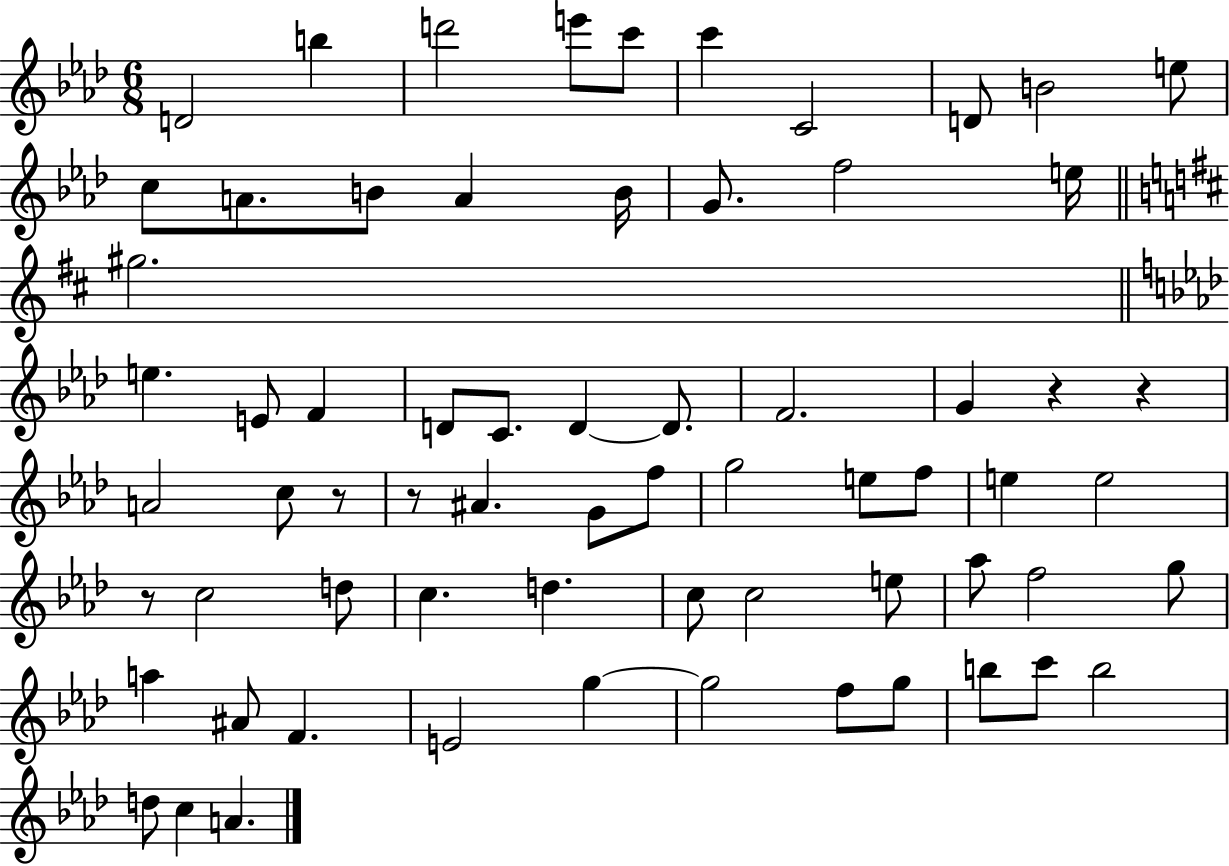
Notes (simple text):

D4/h B5/q D6/h E6/e C6/e C6/q C4/h D4/e B4/h E5/e C5/e A4/e. B4/e A4/q B4/s G4/e. F5/h E5/s G#5/h. E5/q. E4/e F4/q D4/e C4/e. D4/q D4/e. F4/h. G4/q R/q R/q A4/h C5/e R/e R/e A#4/q. G4/e F5/e G5/h E5/e F5/e E5/q E5/h R/e C5/h D5/e C5/q. D5/q. C5/e C5/h E5/e Ab5/e F5/h G5/e A5/q A#4/e F4/q. E4/h G5/q G5/h F5/e G5/e B5/e C6/e B5/h D5/e C5/q A4/q.